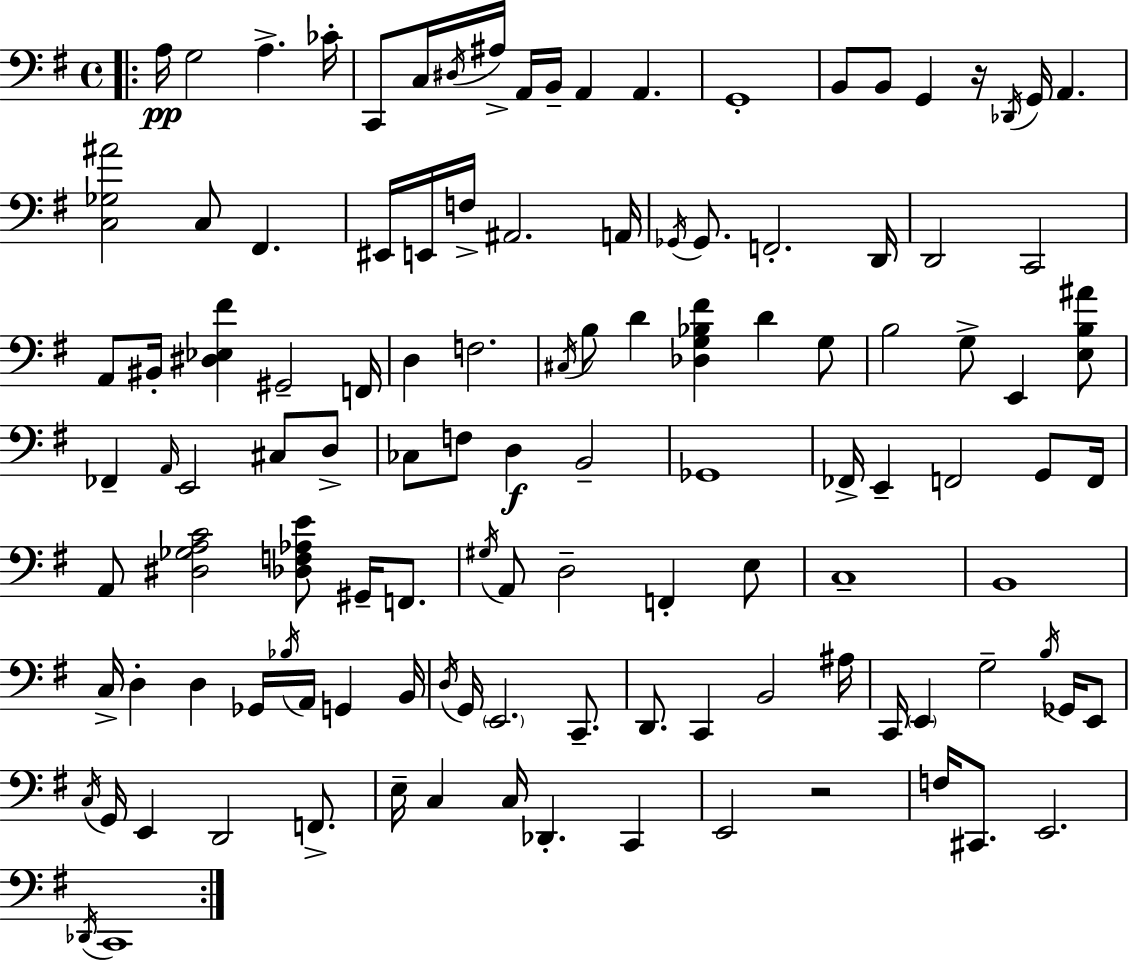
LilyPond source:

{
  \clef bass
  \time 4/4
  \defaultTimeSignature
  \key e \minor
  \repeat volta 2 { \bar ".|:" a16\pp g2 a4.-> ces'16-. | c,8 c16 \acciaccatura { dis16 } ais16-> a,16 b,16-- a,4 a,4. | g,1-. | b,8 b,8 g,4 r16 \acciaccatura { des,16 } g,16 a,4. | \break <c ges ais'>2 c8 fis,4. | eis,16 e,16 f16-> ais,2. a,16 | \acciaccatura { ges,16 } ges,8. f,2.-. d,16 | d,2 c,2 | \break a,8 bis,16-. <dis ees fis'>4 gis,2-- f,16 | d4 f2. | \acciaccatura { cis16 } b8 d'4 <des g bes fis'>4 d'4 g8 | b2 g8-> e,4 <e b ais'>8 | \break fes,4-- \grace { a,16 } e,2 cis8 d8-> | ces8 f8 d4\f b,2-- | ges,1 | fes,16-> e,4-- f,2 g,8 f,16 | \break a,8 <dis ges a c'>2 <des f aes e'>8 gis,16-- f,8. | \acciaccatura { gis16 } a,8 d2-- f,4-. e8 | c1-- | b,1 | \break c16-> d4-. d4 ges,16 \acciaccatura { bes16 } a,16 g,4 b,16 | \acciaccatura { d16 } g,16 \parenthesize e,2. c,8.-- | d,8. c,4 b,2 ais16 | c,16 \parenthesize e,4 g2-- \acciaccatura { b16 } ges,16 e,8 | \break \acciaccatura { c16 } g,16 e,4 d,2 f,8.-> | e16-- c4 c16 des,4.-. c,4 | e,2 r2 | f16 cis,8. e,2. | \break \acciaccatura { des,16 } c,1 | }
}